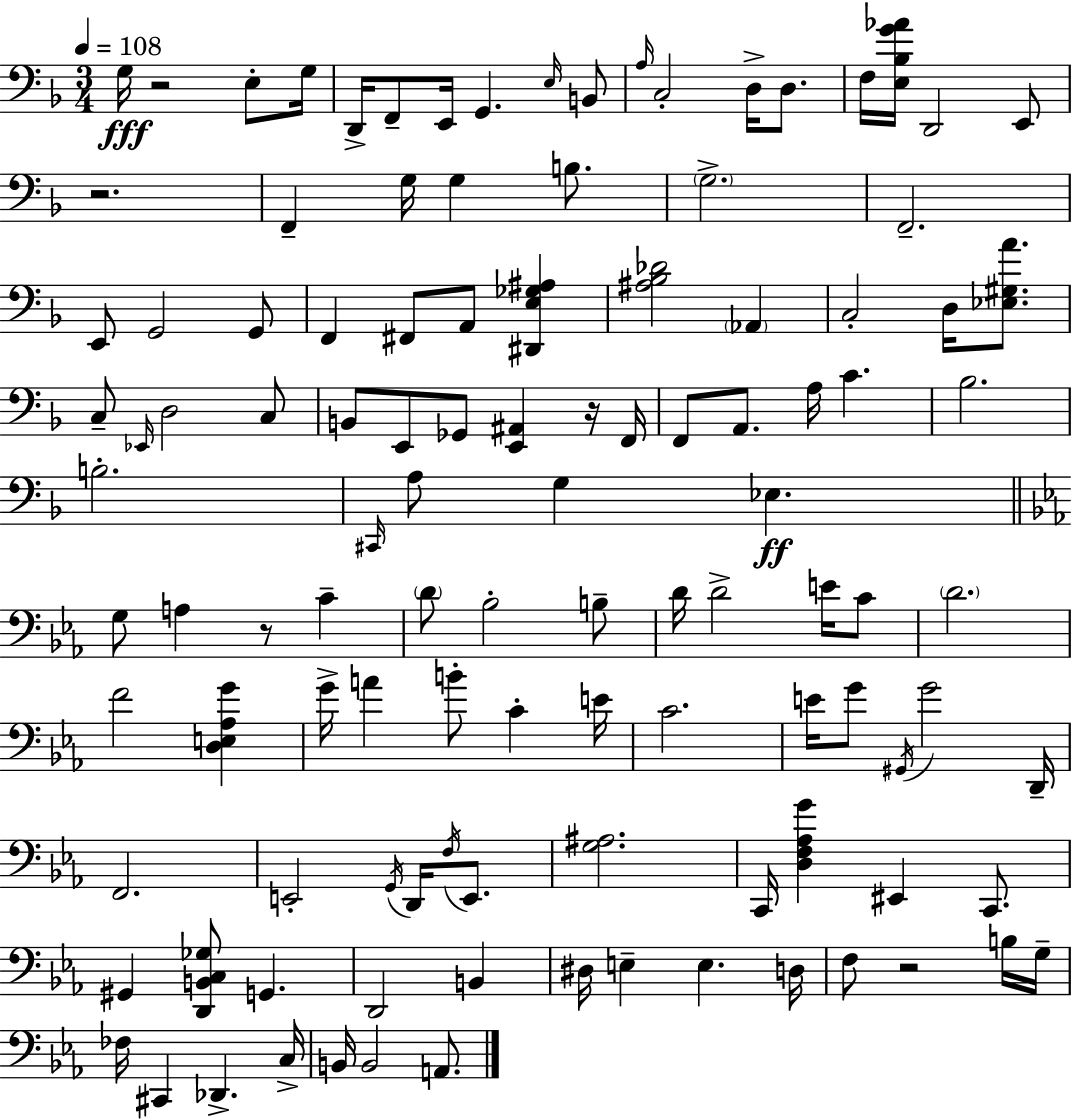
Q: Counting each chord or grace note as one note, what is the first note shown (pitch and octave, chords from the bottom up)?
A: G3